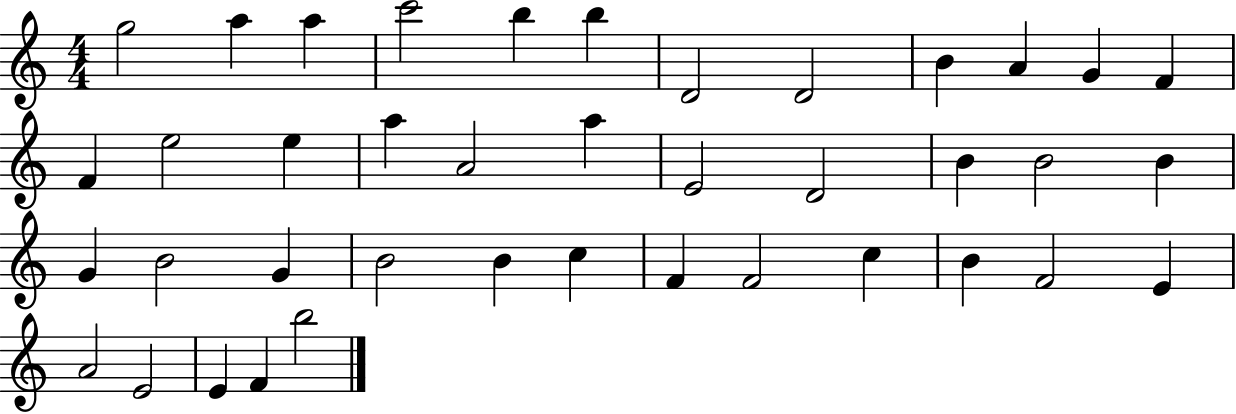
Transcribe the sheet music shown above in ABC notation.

X:1
T:
M:4/4
L:1/8
K:C
g4 a2 a2 | c'4 b2 b2 | D4 D4 | B2 A2 G2 F2 |
F2 e4 e2 | a2 A4 a2 | E4 D4 | B2 B4 B2 |
G2 B4 G2 | B4 B2 c2 | F2 F4 c2 | B2 F4 E2 |
A4 E4 | E2 F2 b4 |]